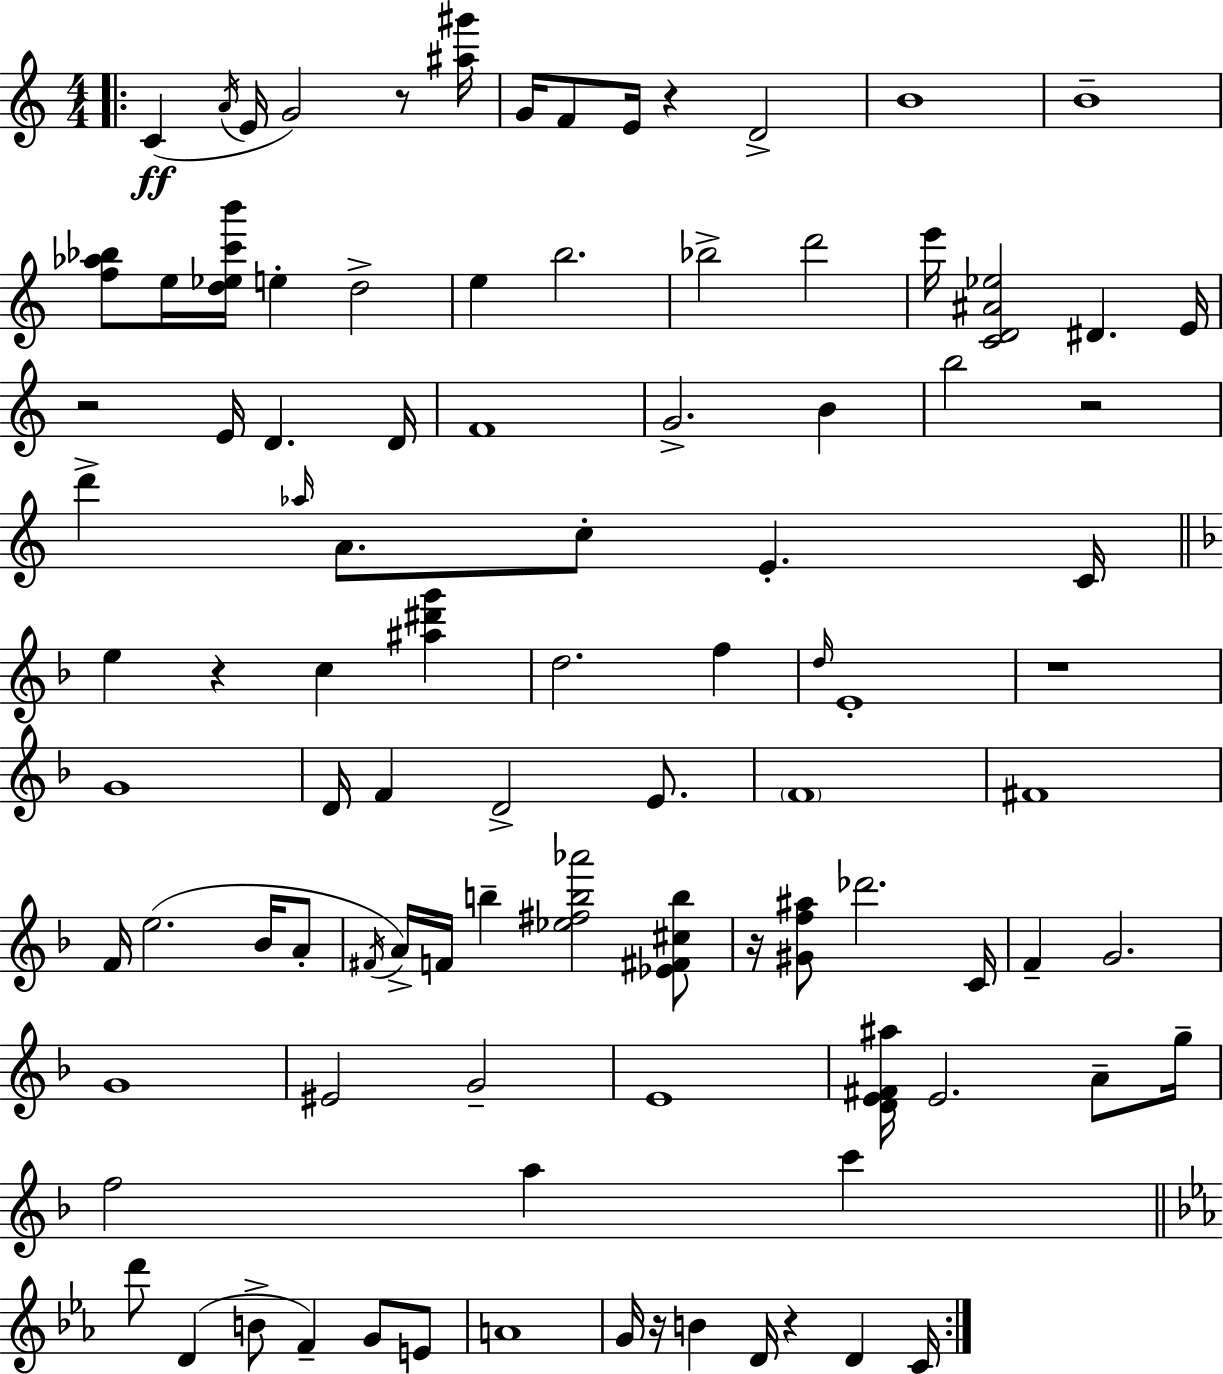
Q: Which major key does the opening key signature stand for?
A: C major